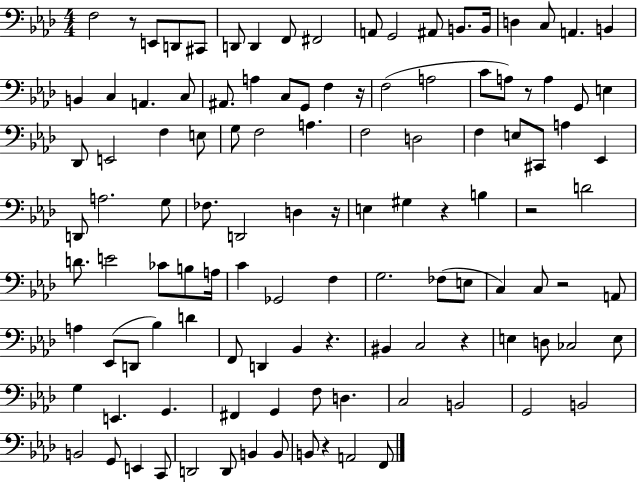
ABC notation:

X:1
T:
M:4/4
L:1/8
K:Ab clef=bass
F,4 z =E,, =D,, ^C,, | =D,, =D,,2 F,, ^F,,4 | =A,, G,,4 ^A,, =B,,3/2 =B,,/2 | =D,2 C, =A,,3 =B,,2 |
=B,,2 C,2 =A,,3 C, | ^A,,3/2 =A,2 C, G,, F,2 z/2 | (F,4 =A,4 | C =A,) z =A,2 G,, =E,2 |
D,, =E,,4 F,2 =E, | G, F,4 =A,3 | F,4 =D,4 | F,2 =E, ^C,, =A,2 _E,,2 |
=D,, =A,6 G, | _F,3/2 =D,,4 =D,2 z/2 | =E,2 ^G,2 z2 =B,2 | z4 =D4 |
=D3/2 =E4 _C =B, =A,/2 | C2 _G,,4 F,2 | G,6 (_F, =E, | C,2) C, z4 =A,, |
=A,2 (E,, =D,, B,2) =D2 | F,, =D,,2 B,,2 z3 | ^B,,2 C,4 z2 | =E,2 =D, _C,4 =E, |
G,2 =E,,3 G,,3 | ^F,,2 G,,2 =F, =D,3 | C,4 =B,,4 | G,,4 =B,,4 |
=B,,4 G,, =E,,2 C,, | =D,,4 =D,, =B,,2 =B,, | =B,, z2 =A,,4 F,, |]